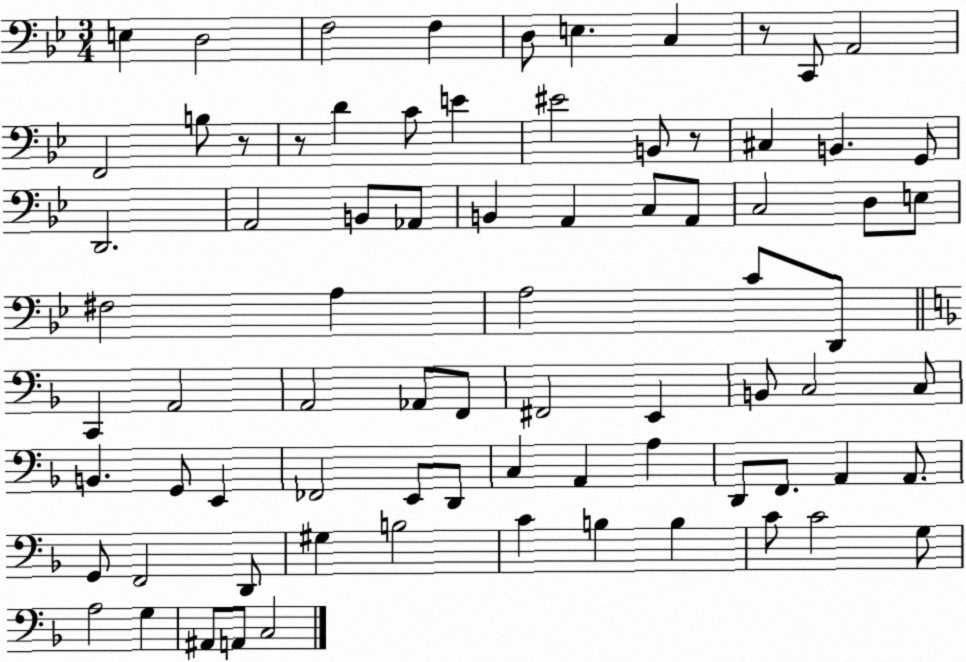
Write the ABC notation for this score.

X:1
T:
M:3/4
L:1/8
K:Bb clef=bass
=E,2 D,4 | F,4 F,2 | D, =E,3 C,2 | z C,, A,,4 |
F,,4 =B, z | z D2 C =E2 | ^E4 =B,, z | ^C,2 =B,,3 G,, |
D,,6 | A,,4 =B,, _A,, | =B,,2 A,,2 C, A,, | C,4 D, =E, |
^F,4 A,2 | A,4 C D,, ||
K:F clef=bass
C,,2 A,,4 | A,,4 _A,, F,, | ^F,,4 E,,2 | =B,, C,4 C, |
=B,,3 G,, E,,2 | _F,,4 E,, D,, | C,2 A,,2 A,2 | D,, F,,3/2 A,,2 A,,3/2 |
G,, F,,4 D,, | ^G,2 =B,4 | C2 =B,2 =B,2 | C C4 G, |
A,4 G,2 | ^A,, =A,, C,4 |]